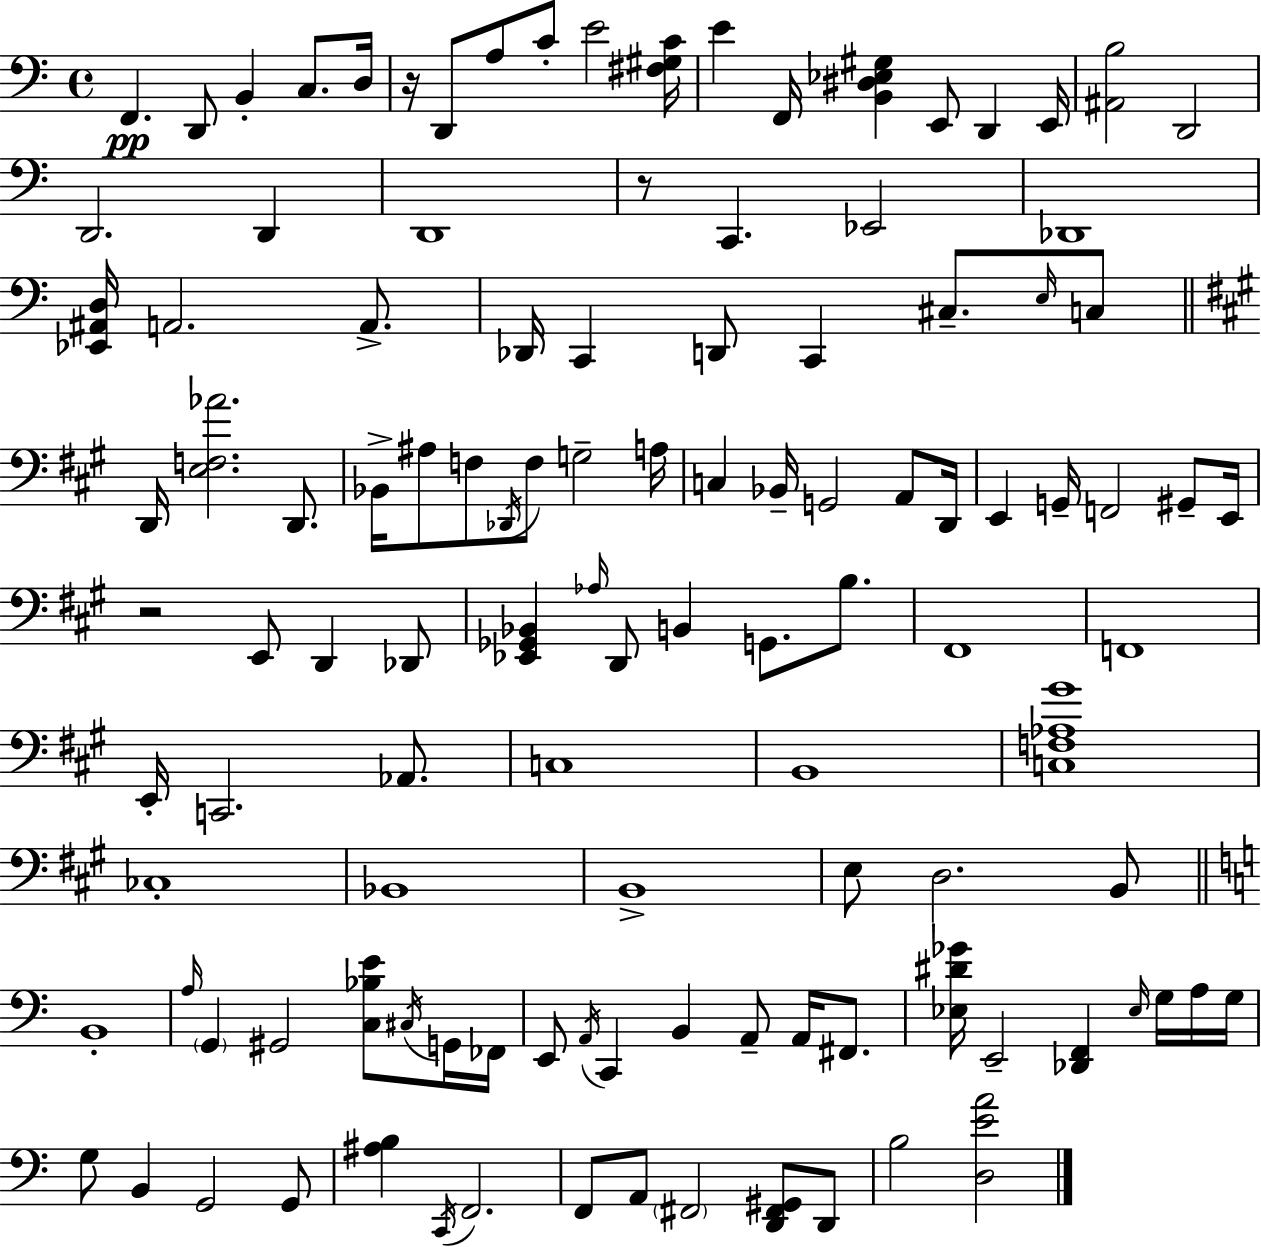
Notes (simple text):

F2/q. D2/e B2/q C3/e. D3/s R/s D2/e A3/e C4/e E4/h [F#3,G#3,C4]/s E4/q F2/s [B2,D#3,Eb3,G#3]/q E2/e D2/q E2/s [A#2,B3]/h D2/h D2/h. D2/q D2/w R/e C2/q. Eb2/h Db2/w [Eb2,A#2,D3]/s A2/h. A2/e. Db2/s C2/q D2/e C2/q C#3/e. {E3/s} C3/e D2/s [E3,F3,Ab4]/h. D2/e. Bb2/s A#3/e F3/e {Db2/s} F3/e G3/h A3/s C3/q Bb2/s G2/h A2/e D2/s E2/q G2/s F2/h G#2/e E2/s R/h E2/e D2/q Db2/e [Eb2,Gb2,Bb2]/q {Ab3/s} D2/e B2/q G2/e. B3/e. F#2/w F2/w E2/s C2/h. Ab2/e. C3/w B2/w [C3,F3,Ab3,G#4]/w Cb3/w Bb2/w B2/w E3/e D3/h. B2/e B2/w {A3/s} G2/q G#2/h [C3,Bb3,E4]/e {C#3/s} G2/s Fb2/s E2/e {A2/s} C2/q B2/q A2/e A2/s F#2/e. [Eb3,D#4,Gb4]/s E2/h [Db2,F2]/q {Eb3/s} G3/s A3/s G3/s G3/e B2/q G2/h G2/e [A#3,B3]/q {C2/s} F2/h. F2/e A2/e F#2/h [D2,F#2,G#2]/e D2/e B3/h [D3,E4,A4]/h